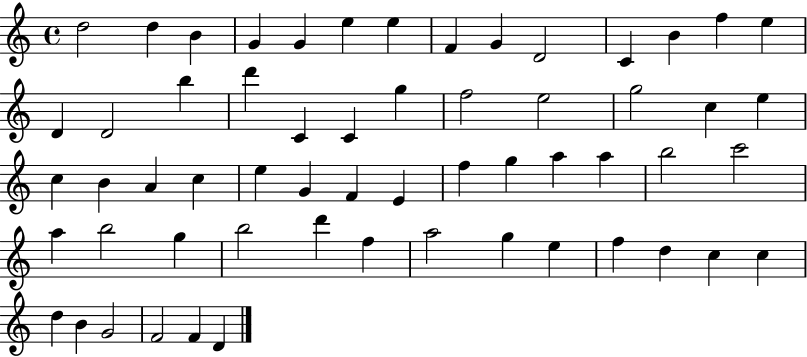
{
  \clef treble
  \time 4/4
  \defaultTimeSignature
  \key c \major
  d''2 d''4 b'4 | g'4 g'4 e''4 e''4 | f'4 g'4 d'2 | c'4 b'4 f''4 e''4 | \break d'4 d'2 b''4 | d'''4 c'4 c'4 g''4 | f''2 e''2 | g''2 c''4 e''4 | \break c''4 b'4 a'4 c''4 | e''4 g'4 f'4 e'4 | f''4 g''4 a''4 a''4 | b''2 c'''2 | \break a''4 b''2 g''4 | b''2 d'''4 f''4 | a''2 g''4 e''4 | f''4 d''4 c''4 c''4 | \break d''4 b'4 g'2 | f'2 f'4 d'4 | \bar "|."
}